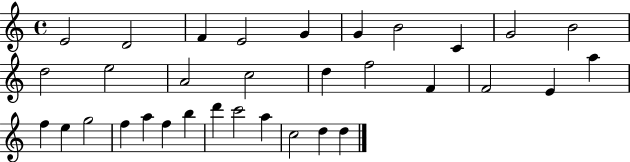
X:1
T:
M:C
L:1/8
K:C
E4 D4 | F2 E4 G2 | G2 B4 C2 | G4 B4 |
d4 e4 | A4 c4 | d2 f4 F2 | F4 E2 a2 |
f2 e2 g4 | f2 a2 f2 b2 | d'2 c'4 a2 | c4 d2 d2 |]